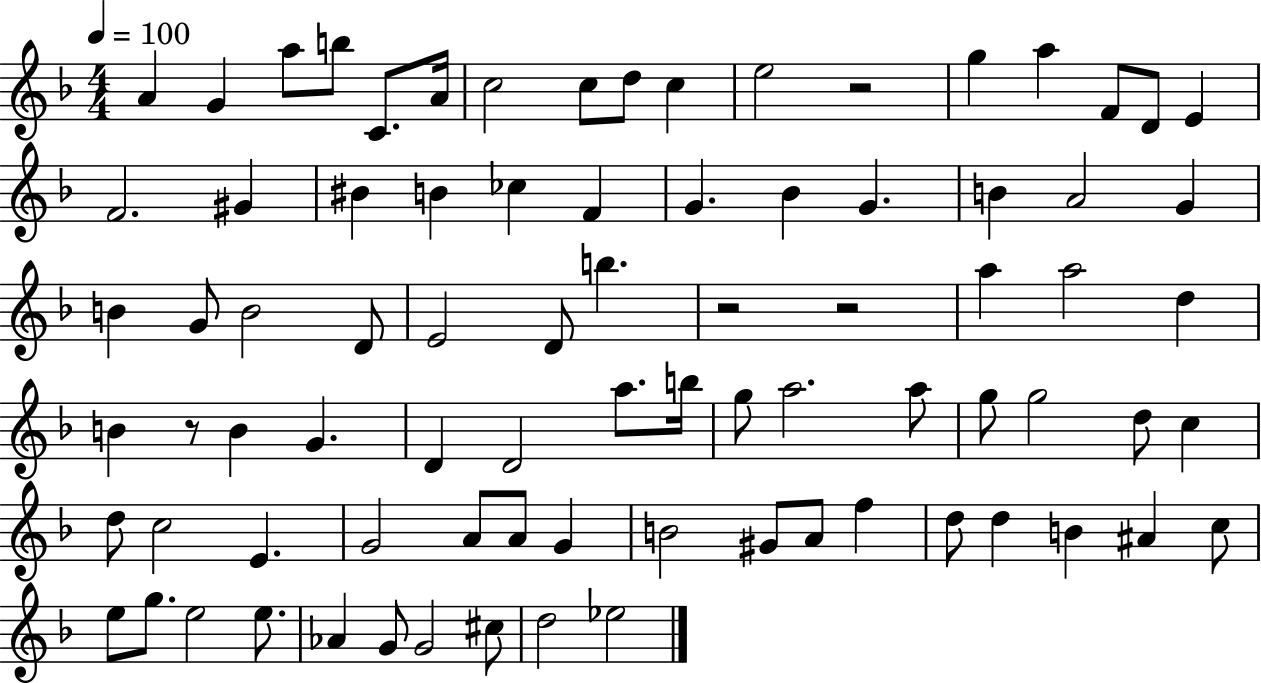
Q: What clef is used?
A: treble